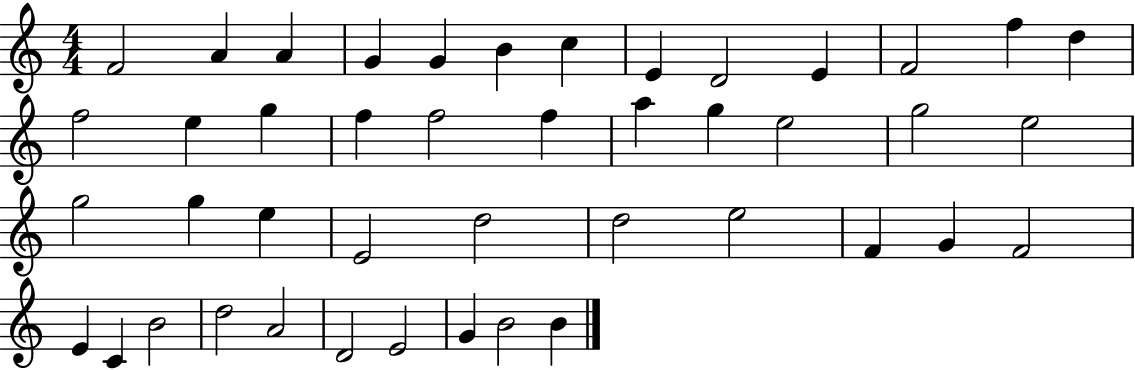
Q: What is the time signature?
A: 4/4